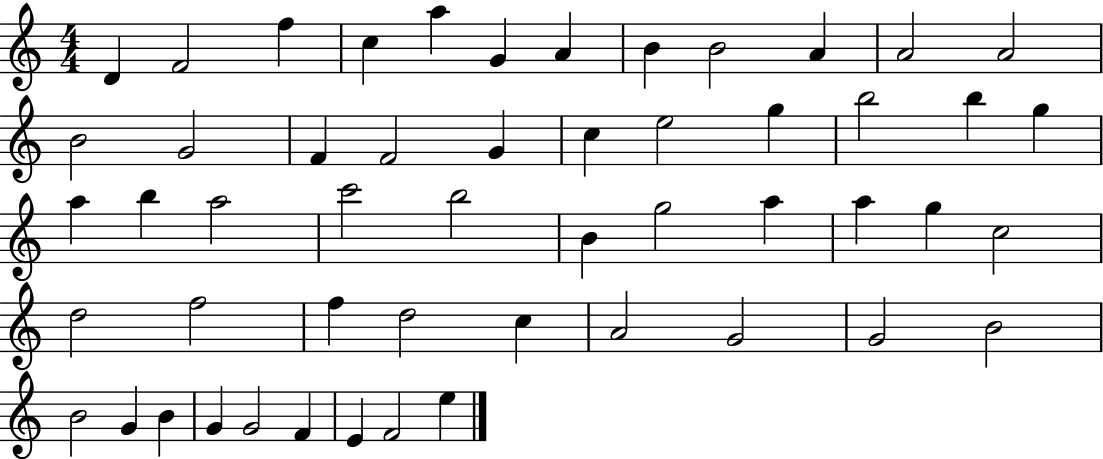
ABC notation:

X:1
T:
M:4/4
L:1/8
K:C
D2 F4 f2 | c2 a2 G2 A2 | B2 B4 A2 | A4 A4 |
B4 G4 | F2 F4 G2 | c2 e4 g2 | b4 b2 g2 |
a2 b2 a4 | c'4 b4 | B2 g4 a2 | a2 g2 c4 |
d4 f4 | f2 d4 c2 | A4 G4 | G4 B4 |
B4 G2 B2 | G2 G4 F2 | E2 F4 e2 |]